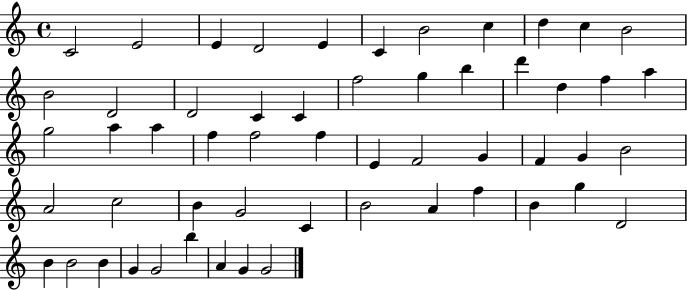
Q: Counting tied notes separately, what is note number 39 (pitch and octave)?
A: G4